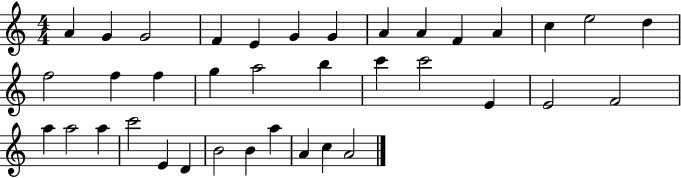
X:1
T:
M:4/4
L:1/8
K:C
A2 G2 G4 | F2 E2 G2 G2 | A2 A2 F2 A2 | c2 e4 d2 |
f4 f2 f2 | g2 a4 b2 | c'2 c'4 E2 | E4 F4 |
a2 a4 a2 | c'4 E2 D2 | B4 B2 a2 | A2 c2 A4 |]